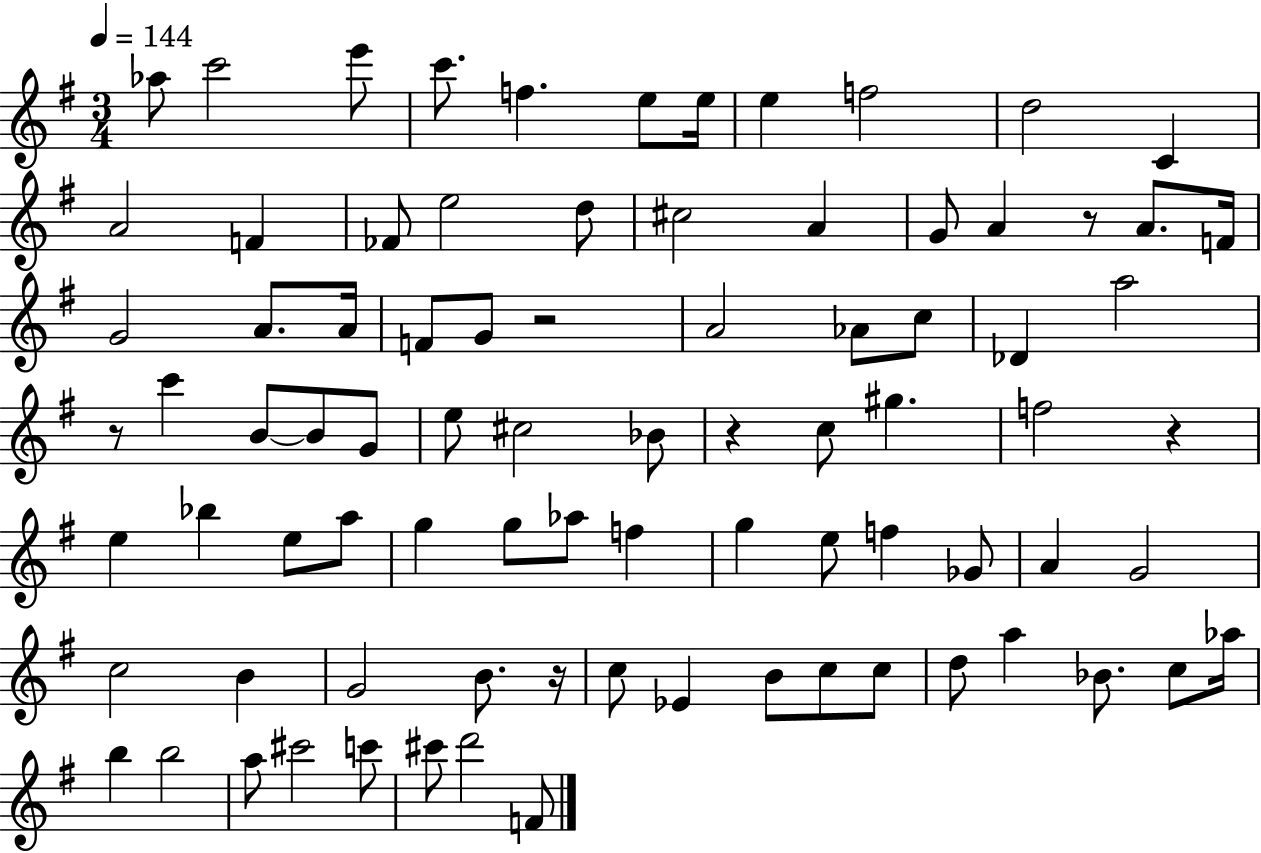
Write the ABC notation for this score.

X:1
T:
M:3/4
L:1/8
Q:1/4=144
K:G
_a c'4 e' | c'3/2 =f3 e e/2 | e2 =f4 | d4 C2 |
A4 =F2 | _F e4 d | ^c4 A2 | G A2 z A3/2 =F/2 |
G4 A3/2 A/2 | =F G z4 | A4 _A c | _D2 a4 |
z c'2 B- B G | e ^c4 _B | z2 c ^g3 | =f4 z2 |
e2 _b2 e a | g2 g _a =f2 | g2 e =f2 _G | A2 G4 |
c4 B2 | G4 B3/2 z/2 | c _E2 B c c | d a2 _B3/2 c _a/2 |
b2 b4 | a ^c'4 =c' | ^c' d'4 =F |]